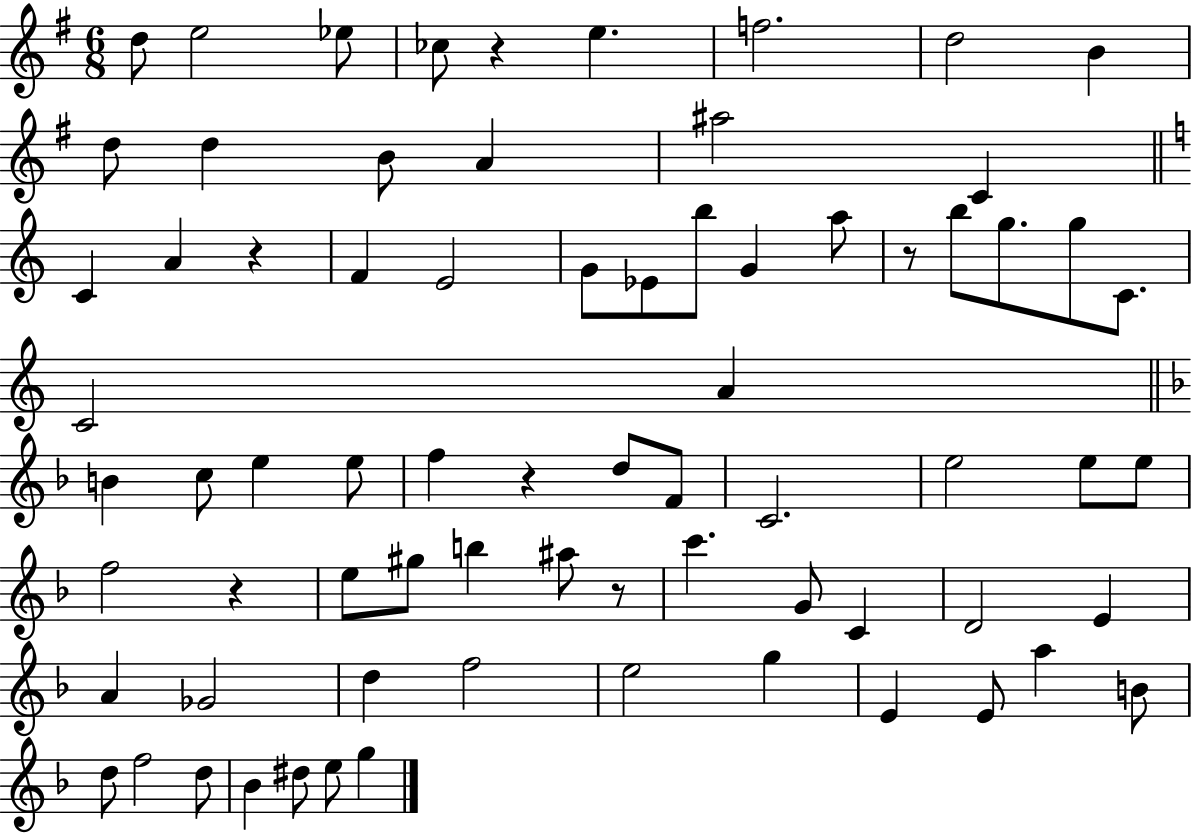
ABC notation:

X:1
T:
M:6/8
L:1/8
K:G
d e4 _e | _c z2 e3 | =f6 | d4 B2 |
d d2 B A2 | ^a4 C2 ||
K:Am
C2 A2 z2 | F2 E4 | G _E b G2 a | z b g3/2 g C3/2 |
C4 A2 ||
K:Dm
=B2 c e2 e | f2 z2 d F | C6 | e4 e e |
f4 z2 | e ^g =b2 ^a z | c'3 G C2 | D4 E2 |
A2 _G4 | d2 f4 | e4 g2 | E2 E a2 =B |
d f4 d | B2 ^d e g2 |]